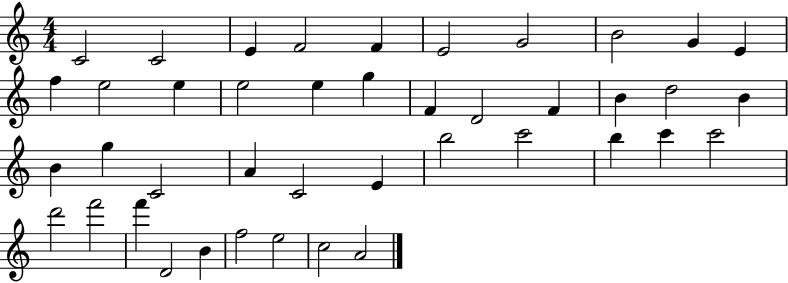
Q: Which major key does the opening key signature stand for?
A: C major